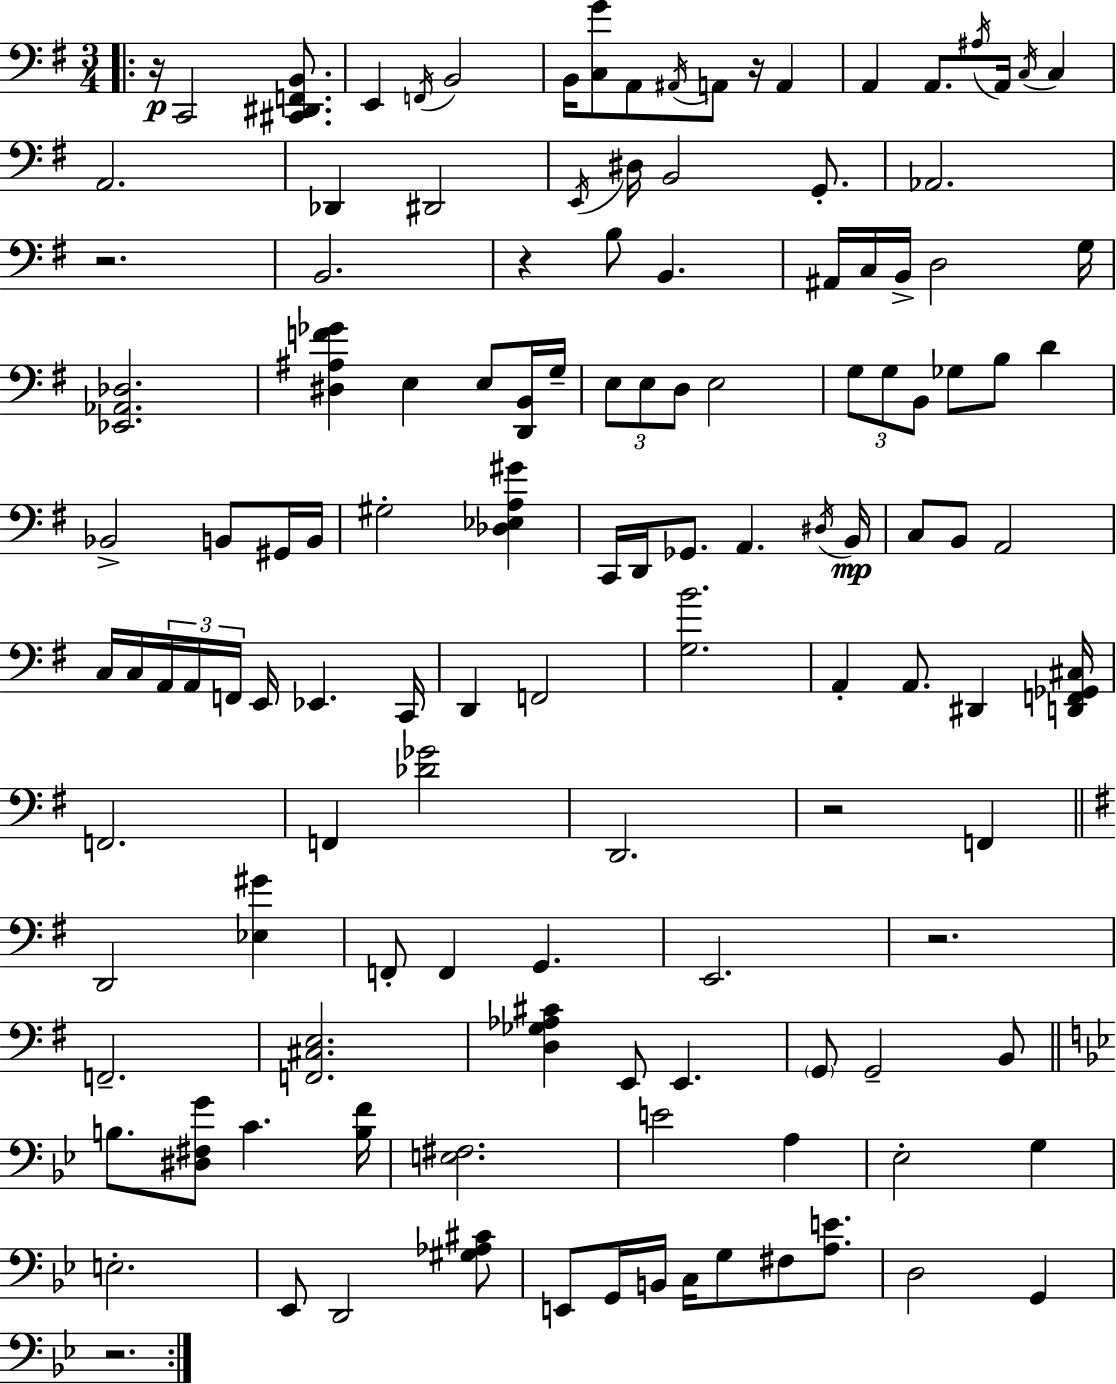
X:1
T:
M:3/4
L:1/8
K:Em clef=bass
|: !p!z/2 C,,4 [^C,,^D,,=F,,B,,]3/2 | E,,2 {/=F,,/2} B,,4 | B,,/2 [C,G] A,, {/^A,,/2} =A,, z/2 =A,,2 | A,,2 A,,3/2 {/^A,/2} =A,,/2 {/C,/2} C,2 |
A,,6 | _D,,2 ^D,,4 | {/E,,/2} ^D,/2 B,,4 .G,,3/2 | _A,,6 |
z6 | B,,6 | z2 B, B,,3 | ^A,,/2 C,/2 !accent!B,,/2 D,4 G,/2 |
[_E,,_A,,_D,]6 | [^D,^A,=F_G]2 E,2 E, [=D,,B,,]/2 !tenuto!=G,/2 | (3E, E, D, E,4 | (3G, G, B,, _G, B, D2 |
!accent!_B,,4 =B,, ^G,,/2 =B,,/2 | .^G,4 [_D,_E,A,^G]2 | C,,/2 D,,/2 _G,,3/2 A,,3 {/^D,/2} !mp!B,,/2 | C, B,, A,,4 |
C,/2 C,/2 (3A,,/2 A,,/2 =F,,/2 E,,/2 _E,,3 C,,/2 | D,,2 =F,,4 | [G,B]6 | .A,,2 A,,3/2 ^D,,2 [=D,,=F,,_G,,^C,]/2 |
=F,,6 | =F,,2 [_D_G]4 | D,,6 | z4 =F,,2 ||
K:G clef=bass
D,,4 [_E,^G]2 | .=F,, =F,,2 G,,3 | E,,6 | z6 |
!tenuto!=F,,6 | [=F,,^C,E,]6 | [D,_G,_A,^C]2 E,, E,,3 | G,, !tenuto!G,,4 B,, ||
K:Gm clef=bass
=B,3/2 [^D,^F,G] C3 [=B,=F]/2 | [=E,^F,]6 | =E4 A,2 | .E,4 G,2 |
.=E,6 | E,, D,,4 [^G,_A,^C] | =E,, G,,/2 =B,,/2 C,/2 G, ^F, [A,=E]3/2 | D,4 G,,2 |
z6 :|